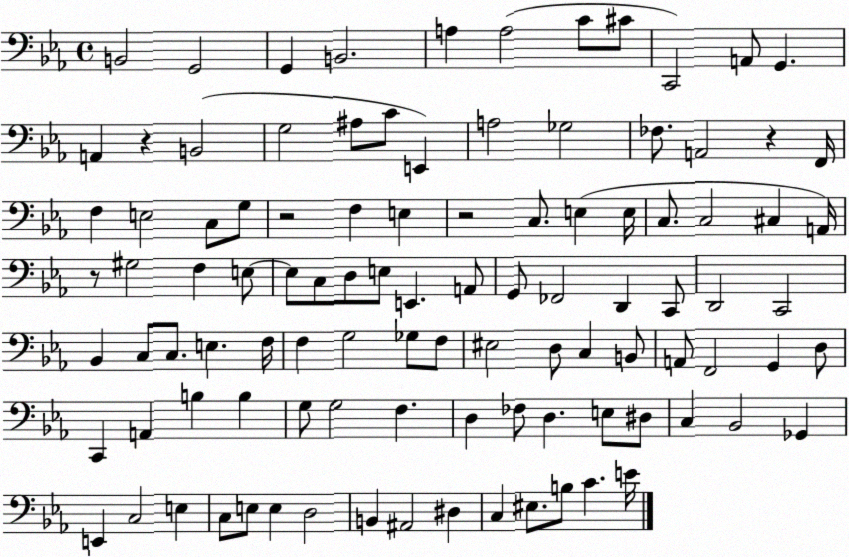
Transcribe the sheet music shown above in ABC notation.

X:1
T:
M:C
L:1/8
K:Eb clef=bass
=B,,4 G,,4 | G,,2 =B,,6 | =A,2 (=A,4 C ^C | C,,4) =A,, G,,3 |
=A,,2 z2 (=B,,4 | G,4 ^A, C =E,,2) | =A,4 _G,4 | _F,3/2 =A,,4 z2 =F,,/2 |
F,2 =E,4 C, G, | z4 F,2 =E,2 | z4 C,3/2 (=E,2 =E,/2 | C,3/2 C,4 ^C,2 =A,,/2) |
z ^G,4 F,2 =E,- | =E, C, D, =E, =E,,3 =A,, | G,, _F,,4 D,,2 C,, | D,,4 C,,4 |
B,,2 C, C,3/2 =E,3 F,/2 | F,2 G,4 _G, F, | ^E,4 D, C,2 =B,, | =A,, F,,4 G,,2 D, |
C,,2 =A,,2 =B,2 =B,2 | G, G,4 F,3 | D,2 _F, D,3 =E, ^D, | C,2 B,,4 _G,,2 |
=E,,2 C,4 =E,2 | C, =E, =E,2 D,4 | =B,,2 ^A,,4 ^D,2 | C,2 ^E,3/2 =B, C3 =E/2 |]